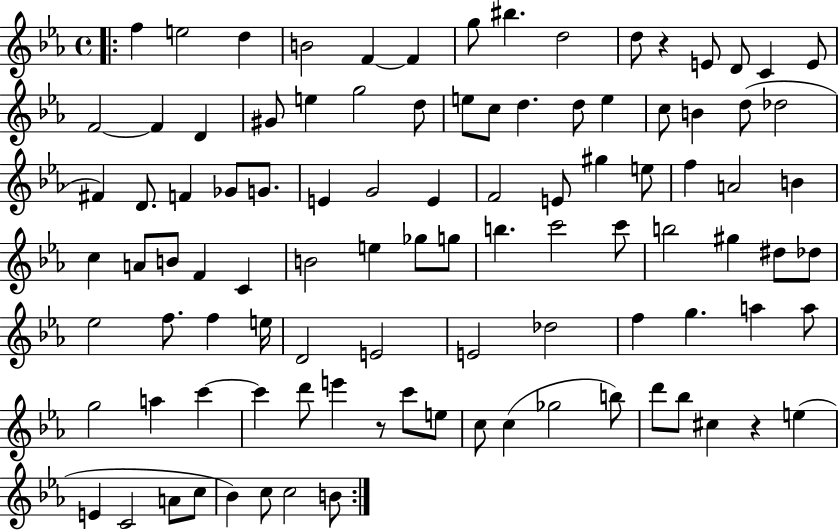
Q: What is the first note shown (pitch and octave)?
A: F5